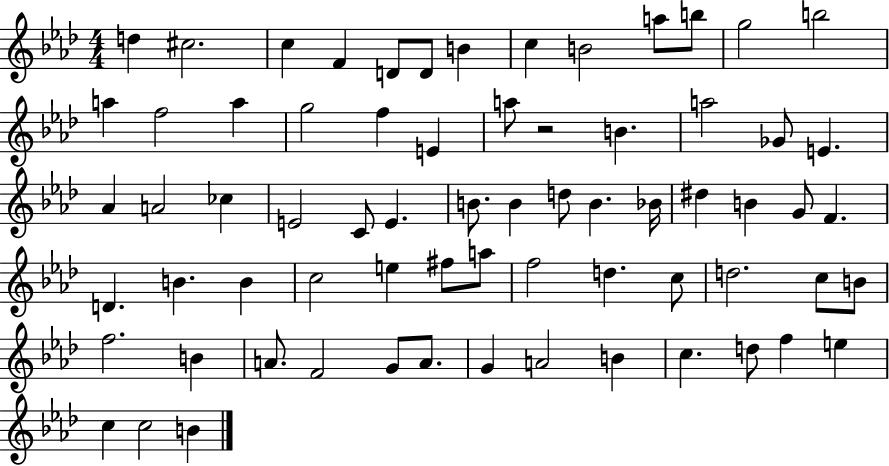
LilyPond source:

{
  \clef treble
  \numericTimeSignature
  \time 4/4
  \key aes \major
  d''4 cis''2. | c''4 f'4 d'8 d'8 b'4 | c''4 b'2 a''8 b''8 | g''2 b''2 | \break a''4 f''2 a''4 | g''2 f''4 e'4 | a''8 r2 b'4. | a''2 ges'8 e'4. | \break aes'4 a'2 ces''4 | e'2 c'8 e'4. | b'8. b'4 d''8 b'4. bes'16 | dis''4 b'4 g'8 f'4. | \break d'4. b'4. b'4 | c''2 e''4 fis''8 a''8 | f''2 d''4. c''8 | d''2. c''8 b'8 | \break f''2. b'4 | a'8. f'2 g'8 a'8. | g'4 a'2 b'4 | c''4. d''8 f''4 e''4 | \break c''4 c''2 b'4 | \bar "|."
}